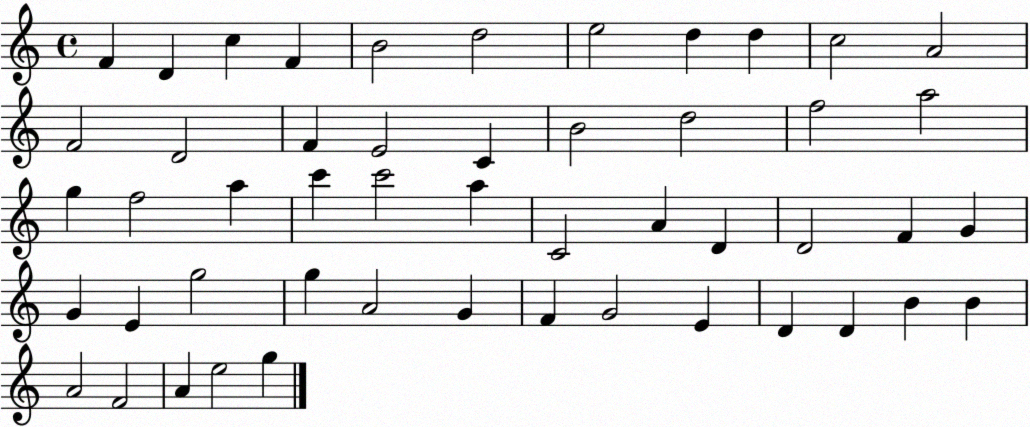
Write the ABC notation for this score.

X:1
T:
M:C
L:1/8
K:C
F2 D2 c2 F2 | B4 d4 | e4 d2 d2 | c4 A4 |
F4 D4 | F2 E4 C2 | B4 d4 | f4 a4 |
g2 f4 a2 | c'2 c'4 a2 | C4 A2 D2 | D4 F2 G2 |
G2 E2 g4 | g2 A4 G2 | F2 G4 E2 | D2 D2 B2 B2 |
A4 F4 | A2 e4 g2 |]